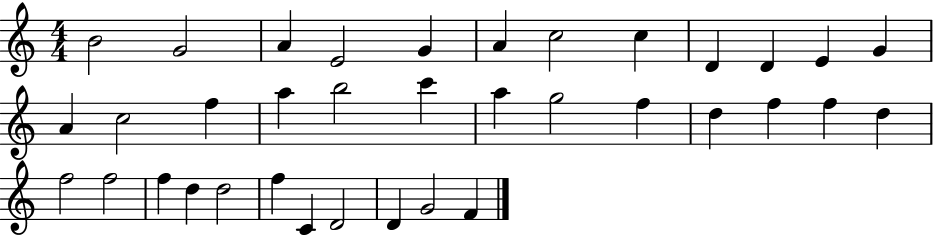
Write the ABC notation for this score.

X:1
T:
M:4/4
L:1/8
K:C
B4 G4 | A2 E4 G2 | A2 c4 c2 | D2 D2 E2 G2 |
A2 c4 f2 | a2 b4 c'2 | a2 g4 f2 | d2 f2 f2 d2 |
f4 f4 | f2 d2 d4 | f2 C2 D4 | D2 G4 F2 |]